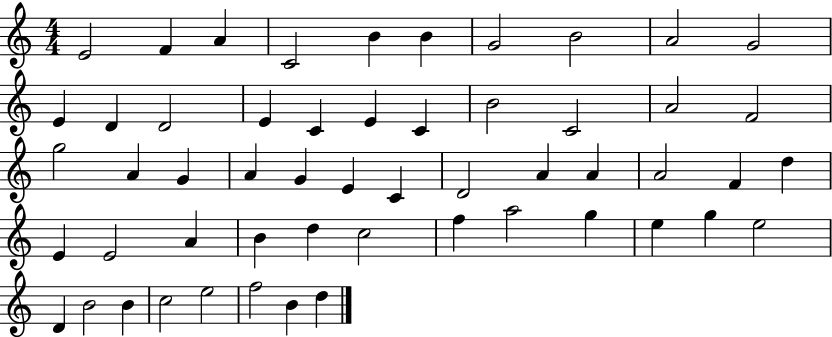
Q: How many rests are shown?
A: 0